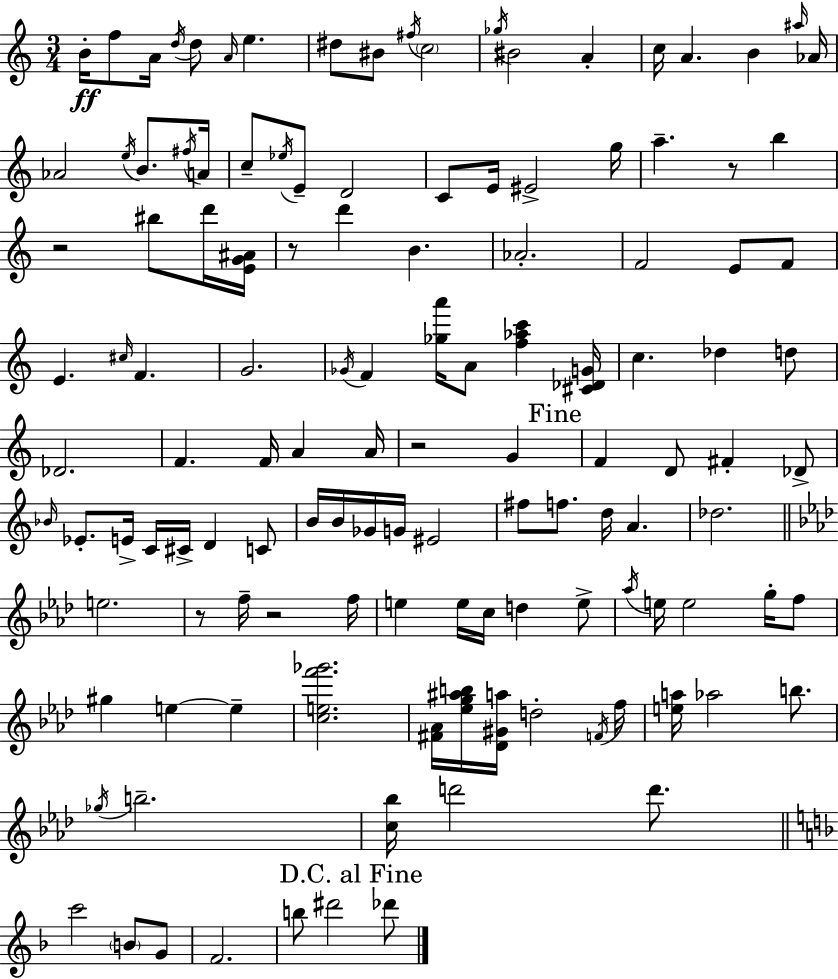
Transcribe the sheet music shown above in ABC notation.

X:1
T:
M:3/4
L:1/8
K:C
!ff!.B/2 f A/2 {/d/2} d {A/2} e3 | ^d ^B {/^f/2} c4 | {/_g/2} ^B4 .A2 | c/2 A3 B2 {^a/2} _A/2 |
_A4 {/e/2} B3/2 {/^f/2} =A/2 | !tenuto!c {/_e/2} !tenuto!=E D4 | C E/2 !accent!^E4 g/2 | !tenuto!a3 z b2 |
z4 ^b d'/2 [EG^A]/2 | z d'2 B3 | ._A6 | F4 E F |
E3 {^c/2} F3 | G6 | {/_G/2} F2 [_ga']/2 A [f_ac']2 [^C_D=G]/2 | c3 _d2 =d |
_D6 | F3 F/2 A2 A/2 | z4 G2 "^Fine"| F2 D .^F2 !accent!_D |
{_B/2} ._E3/2 !accent!=E/2 C/2 !accent!^C/2 D2 =C | B/2 B/2 _G/2 =G/2 ^E4 | ^f =f3/2 d/2 A3 | _d6 ||
K:Ab
=e6 | z !tenuto!f/2 z4 f/2 | =e2 =e/2 c/2 =d2 !accent!=e | {/a/2} =e/2 =e4 .g/2 f |
^g2 =e2- !tenuto!=e2 | [c=ef'_g']6 | [^FA]/2 [eg^a=b]/2 [D^G=a]/2 .=d4 {/=F/2} =f/2 | [=e=a]/2 _a4 =b3/2 |
{/_g/2} !tenuto!=b6 | [cb]/2 =d'4 =d'3/2 ||
K:F
c'4 =B G | F6 | =b ^d'4 _d' "^D.C. al Fine"|]